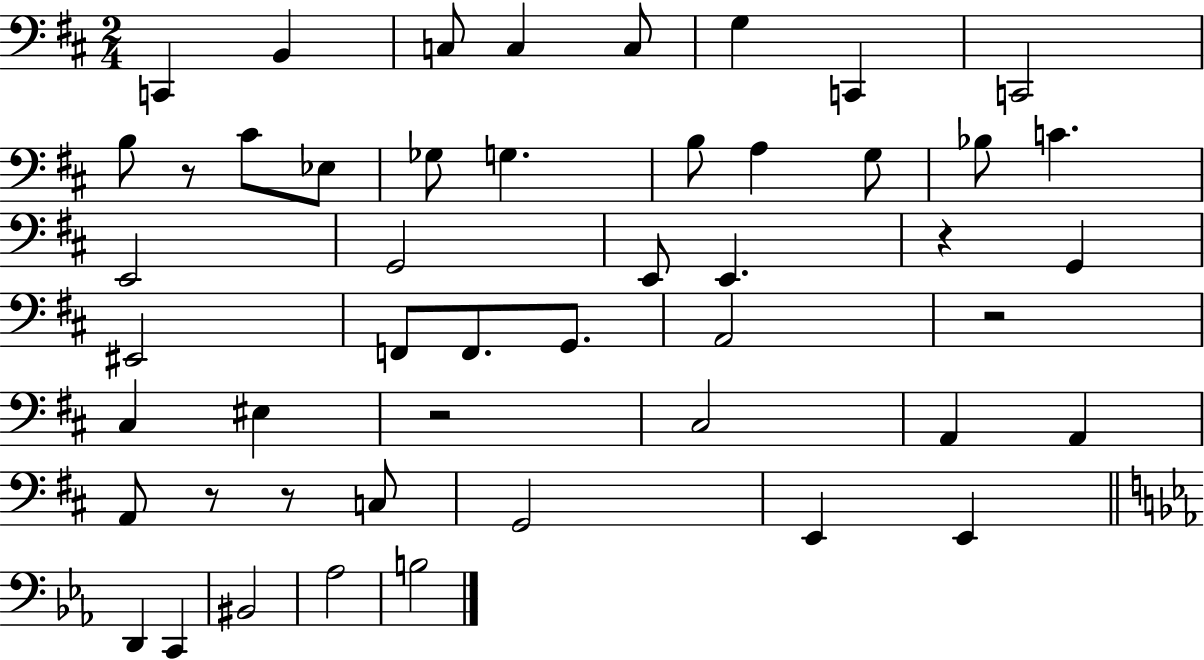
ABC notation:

X:1
T:
M:2/4
L:1/8
K:D clef=bass
=C,,2 B,,2 | =C, =C,2 =C, | G,2 =C,,2 | =C,,4 |
B, z C _E, | _G, =G,3 | B, A,2 G, | _B, =C3 |
E,,4 | G,,4 | E,, E,,3 | z2 G,,2 |
^E,,4 | =F,, =F,,3/2 G,,3/2 | A,,4 | z4 |
C,2 ^E,2 | z4 | C,4 | A,,2 A,,2 |
A,, z z =C, | G,,4 | E,,2 E,,2 ||
K:Eb clef=bass
D,,2 C,,2 | ^B,,4 | A,4 | =B,4 |]